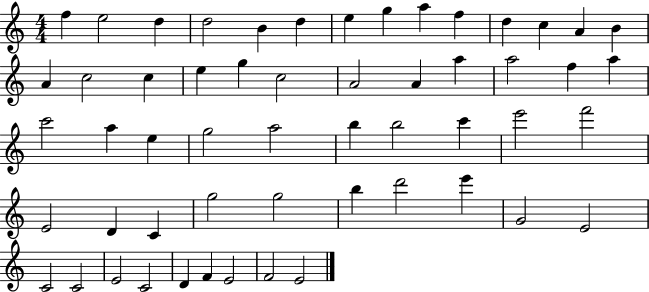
{
  \clef treble
  \numericTimeSignature
  \time 4/4
  \key c \major
  f''4 e''2 d''4 | d''2 b'4 d''4 | e''4 g''4 a''4 f''4 | d''4 c''4 a'4 b'4 | \break a'4 c''2 c''4 | e''4 g''4 c''2 | a'2 a'4 a''4 | a''2 f''4 a''4 | \break c'''2 a''4 e''4 | g''2 a''2 | b''4 b''2 c'''4 | e'''2 f'''2 | \break e'2 d'4 c'4 | g''2 g''2 | b''4 d'''2 e'''4 | g'2 e'2 | \break c'2 c'2 | e'2 c'2 | d'4 f'4 e'2 | f'2 e'2 | \break \bar "|."
}